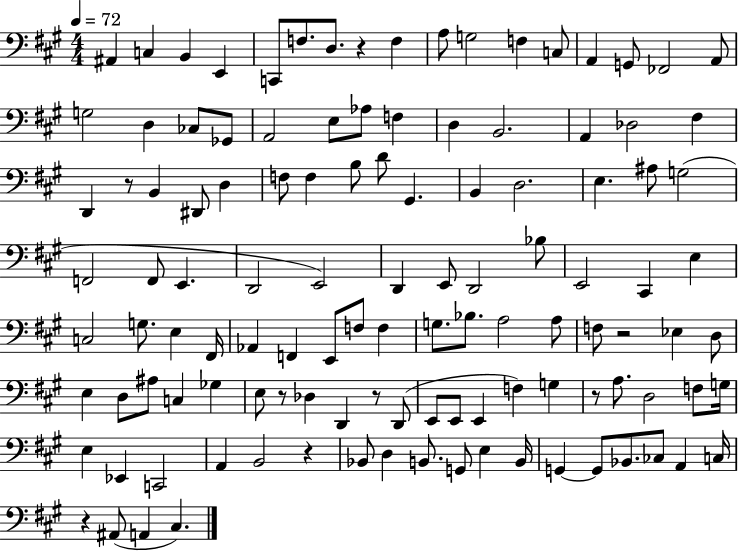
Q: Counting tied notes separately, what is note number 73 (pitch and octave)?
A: D3